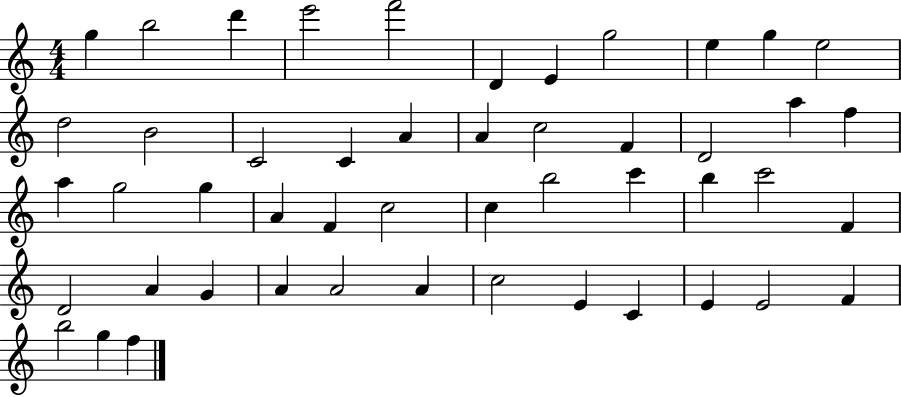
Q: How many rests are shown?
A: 0